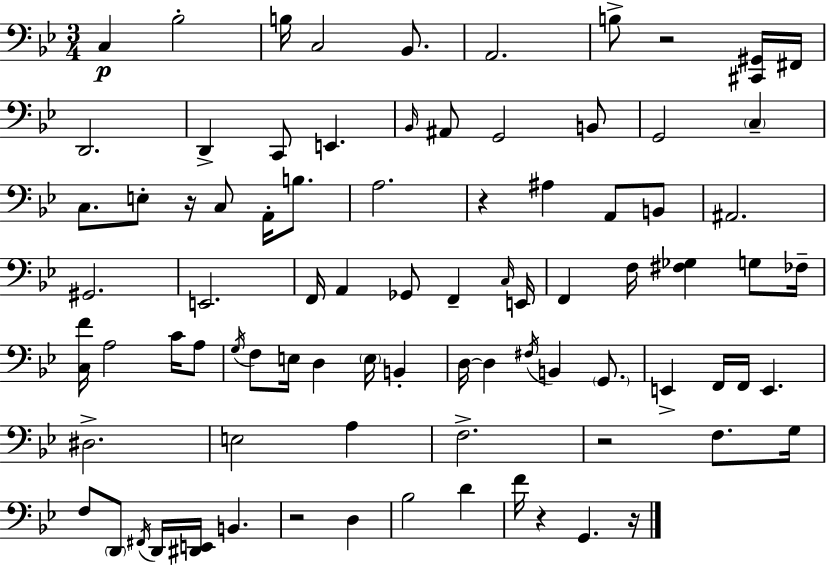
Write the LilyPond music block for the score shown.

{
  \clef bass
  \numericTimeSignature
  \time 3/4
  \key bes \major
  c4\p bes2-. | b16 c2 bes,8. | a,2. | b8-> r2 <cis, gis,>16 fis,16 | \break d,2. | d,4-> c,8 e,4. | \grace { bes,16 } ais,8 g,2 b,8 | g,2 \parenthesize c4-- | \break c8. e8-. r16 c8 a,16-. b8. | a2. | r4 ais4 a,8 b,8 | ais,2. | \break gis,2. | e,2. | f,16 a,4 ges,8 f,4-- \grace { c16 } e,16 | f,4 f16 <fis ges>4 g8 fes16-- | \break <c f'>16 a2 c'16 a8 | \acciaccatura { g16 } f8 e16 d4 \parenthesize e16 b,4-. | d16~ d4 \acciaccatura { fis16 } b,4 \parenthesize g,8. | e,4-> f,16 f,16 e,4. | \break dis2.-> | e2 a4 | f2.-> | r2 f8. g16 | \break f8 \parenthesize d,8 \acciaccatura { fis,16 } d,16 <dis, e,>16 b,4. | r2 d4 | bes2 d'4 | f'16 r4 g,4. r16 | \break \bar "|."
}